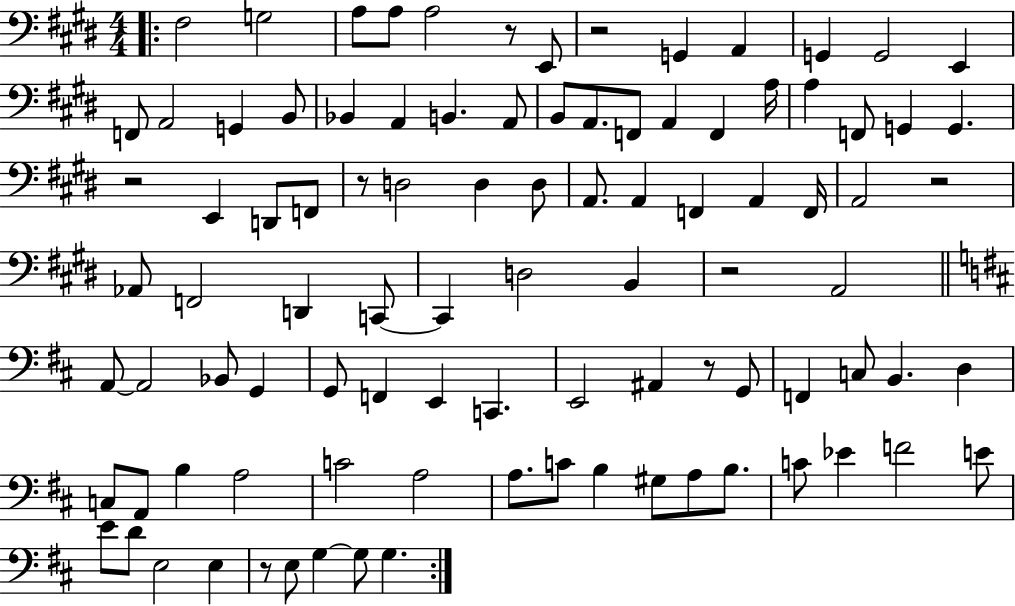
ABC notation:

X:1
T:
M:4/4
L:1/8
K:E clef=bass
|: F,4 =G,4 | A, A, A,4 z E,, | z4 =G,,2 A,,2 | =G,,2 =G,,4 E,,2 |
=F,, A,,4 =G,,2 B,, | _B,,2 A,,2 =B,,3 A,, | B,, A,,3/2 =F,, A,,2 =F,,2 A,/2 | A,2 =F,, =G,,2 =G,,3 |
z4 E,,2 =D,, =F,, | z =D,4 =D,2 =D, | A,,3/2 A,,2 =F,,2 A,,2 =F,,/2 | A,,4 z4 |
_A,, =F,,4 =D,,2 =C,,- | =C,,2 =D,4 B,,2 | z4 A,,4 ||
K:Bm clef=bass
A,,- A,,4 _B,, G,,2 | G,, =F,,2 E,,2 =C,,3 | E,,4 ^A,,2 z G,, | =F,,2 =C, B,,3 D,2 |
=C, A,, B,2 A,4 | =C4 A,4 | A,3/2 =C B,2 ^G, A, B,3/2 | =C _E2 =F4 =E |
E D E,4 E,2 | z E, G,2- G, G,3 :|